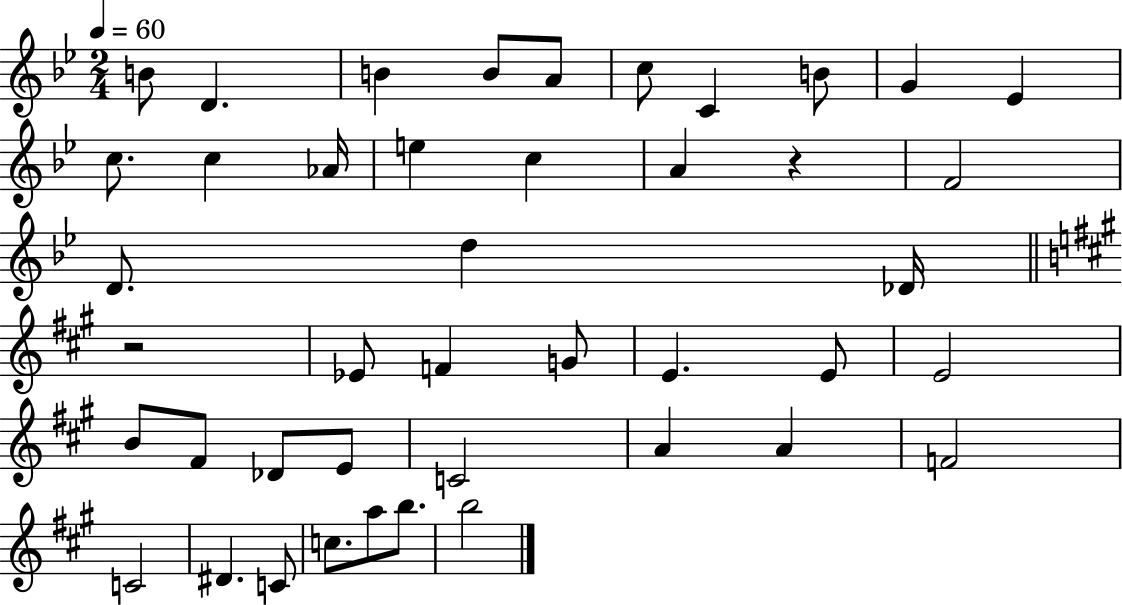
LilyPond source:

{
  \clef treble
  \numericTimeSignature
  \time 2/4
  \key bes \major
  \tempo 4 = 60
  b'8 d'4. | b'4 b'8 a'8 | c''8 c'4 b'8 | g'4 ees'4 | \break c''8. c''4 aes'16 | e''4 c''4 | a'4 r4 | f'2 | \break d'8. d''4 des'16 | \bar "||" \break \key a \major r2 | ees'8 f'4 g'8 | e'4. e'8 | e'2 | \break b'8 fis'8 des'8 e'8 | c'2 | a'4 a'4 | f'2 | \break c'2 | dis'4. c'8 | c''8. a''8 b''8. | b''2 | \break \bar "|."
}